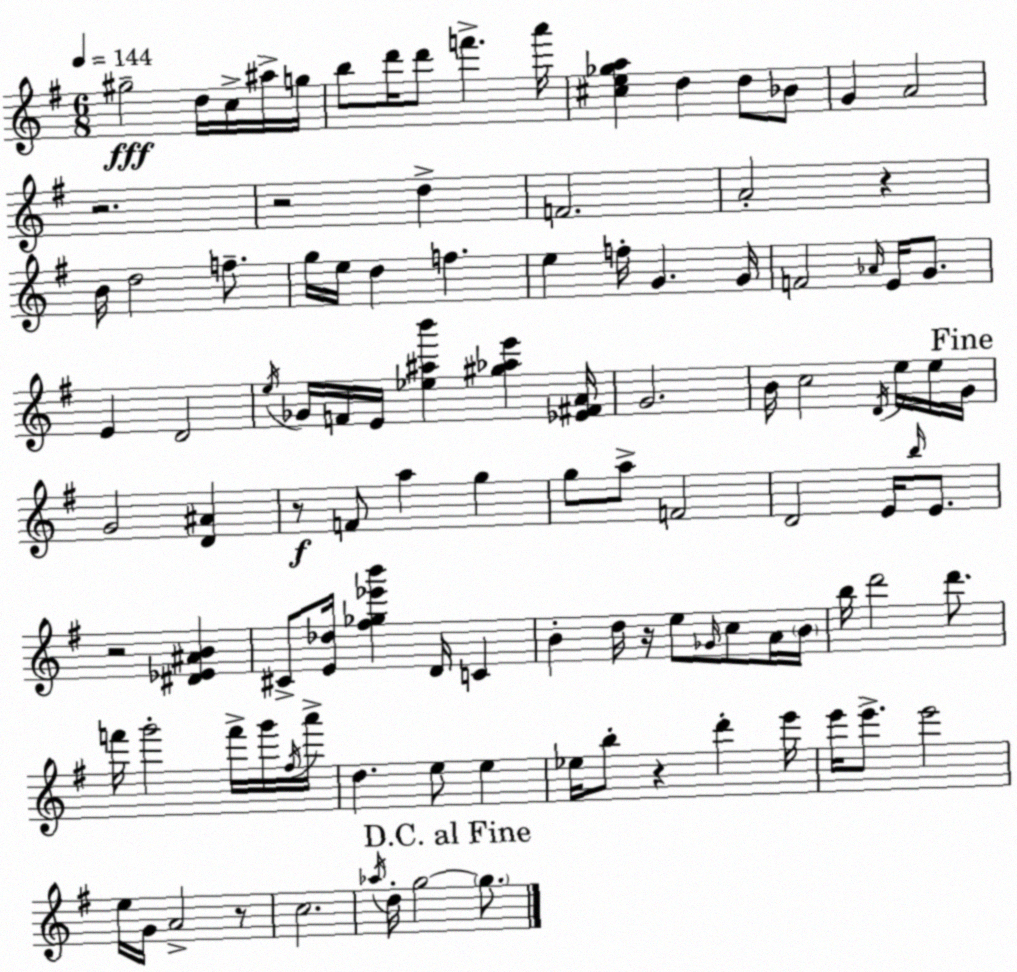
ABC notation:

X:1
T:
M:6/8
L:1/8
Q:1/4=144
K:Em
!fff!!tenuto!^g4 d/2 !accent!c/2 !accent!^a/2 =g/2 | b d'/2 d' !accent!=f'3 a'/2 | [^ce_ga]2 d2 d _B | G2 A4 |
z6 | z4 !accent!d2 | =F6 | .A4 z2 |
B/2 d4 !tenuto!=f3/2 | g/2 e/2 d2 =f3 | e2 .=f/2 G3 G/2 | =F4 {_A/2} E/2 G3/2 |
E2 D4 | {/e/2} _G/2 =F/2 E/2 [_e^ab']2 [^g_a=e']2 [_E^F=A]/2 | G6 | B/2 c4 {/D/2} e/2 e/2 G/2 "^Fine"|
G4 [D^A]2 | !f!z =F a2 g2 | g !accent!a =F4 | D4 E/2 {b/2} E3/2 |
z4 [^D_E^AB]2 | !accent!^C [E_d]/2 [f_g_e'b']2 =D/2 =C2 | .B2 d/2 z/2 e {_G/2} c A/2 B/2 | b/2 d'4 d'3/2 |
=f'/2 .g'4 !accent!=f'/2 g'/2 {/^f/2} !accent!a'/2 | d3 e e2 | _e/2 .b z2 .d'2 =e'/2 | e'/2 !accent!e'3/2 e'4 |
e/2 G/2 !accent!A4 z | c6 | {/_a/2} .d/2 g4- g3/2 "^D.C. al Fine"|]